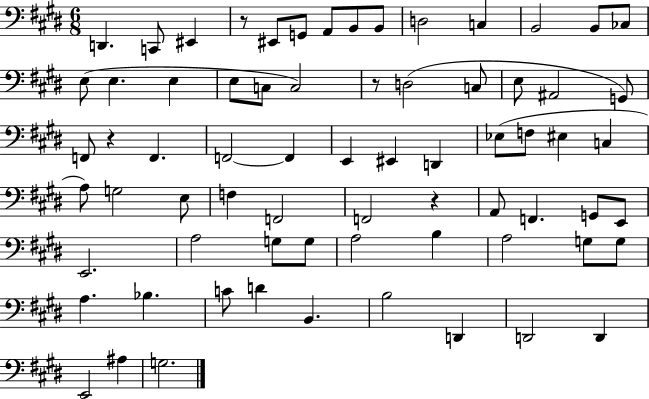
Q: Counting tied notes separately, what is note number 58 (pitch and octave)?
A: D4